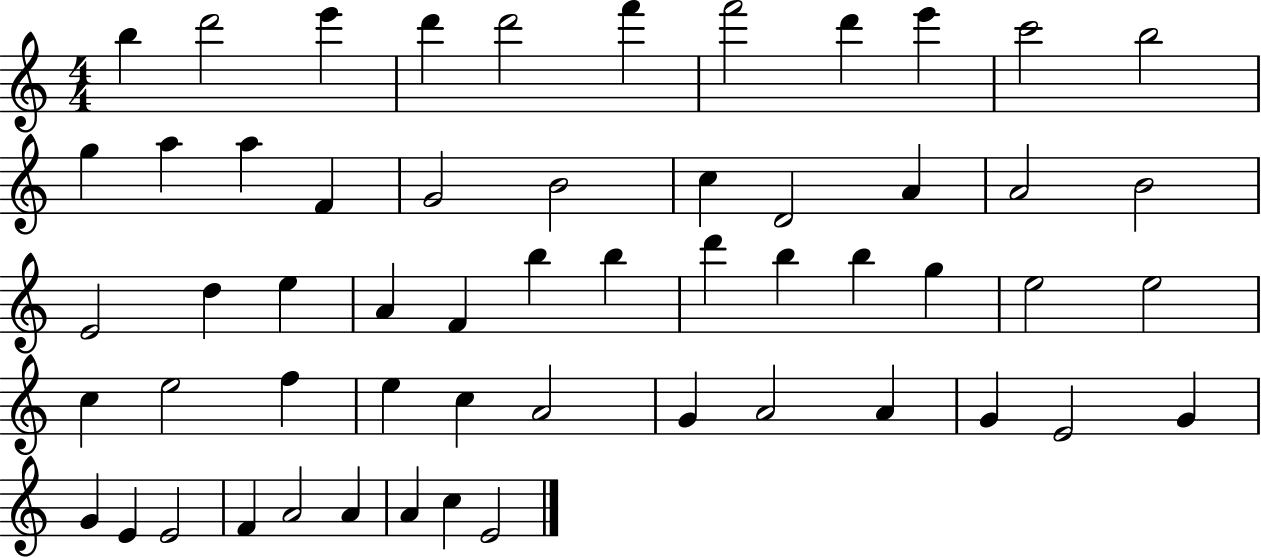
{
  \clef treble
  \numericTimeSignature
  \time 4/4
  \key c \major
  b''4 d'''2 e'''4 | d'''4 d'''2 f'''4 | f'''2 d'''4 e'''4 | c'''2 b''2 | \break g''4 a''4 a''4 f'4 | g'2 b'2 | c''4 d'2 a'4 | a'2 b'2 | \break e'2 d''4 e''4 | a'4 f'4 b''4 b''4 | d'''4 b''4 b''4 g''4 | e''2 e''2 | \break c''4 e''2 f''4 | e''4 c''4 a'2 | g'4 a'2 a'4 | g'4 e'2 g'4 | \break g'4 e'4 e'2 | f'4 a'2 a'4 | a'4 c''4 e'2 | \bar "|."
}